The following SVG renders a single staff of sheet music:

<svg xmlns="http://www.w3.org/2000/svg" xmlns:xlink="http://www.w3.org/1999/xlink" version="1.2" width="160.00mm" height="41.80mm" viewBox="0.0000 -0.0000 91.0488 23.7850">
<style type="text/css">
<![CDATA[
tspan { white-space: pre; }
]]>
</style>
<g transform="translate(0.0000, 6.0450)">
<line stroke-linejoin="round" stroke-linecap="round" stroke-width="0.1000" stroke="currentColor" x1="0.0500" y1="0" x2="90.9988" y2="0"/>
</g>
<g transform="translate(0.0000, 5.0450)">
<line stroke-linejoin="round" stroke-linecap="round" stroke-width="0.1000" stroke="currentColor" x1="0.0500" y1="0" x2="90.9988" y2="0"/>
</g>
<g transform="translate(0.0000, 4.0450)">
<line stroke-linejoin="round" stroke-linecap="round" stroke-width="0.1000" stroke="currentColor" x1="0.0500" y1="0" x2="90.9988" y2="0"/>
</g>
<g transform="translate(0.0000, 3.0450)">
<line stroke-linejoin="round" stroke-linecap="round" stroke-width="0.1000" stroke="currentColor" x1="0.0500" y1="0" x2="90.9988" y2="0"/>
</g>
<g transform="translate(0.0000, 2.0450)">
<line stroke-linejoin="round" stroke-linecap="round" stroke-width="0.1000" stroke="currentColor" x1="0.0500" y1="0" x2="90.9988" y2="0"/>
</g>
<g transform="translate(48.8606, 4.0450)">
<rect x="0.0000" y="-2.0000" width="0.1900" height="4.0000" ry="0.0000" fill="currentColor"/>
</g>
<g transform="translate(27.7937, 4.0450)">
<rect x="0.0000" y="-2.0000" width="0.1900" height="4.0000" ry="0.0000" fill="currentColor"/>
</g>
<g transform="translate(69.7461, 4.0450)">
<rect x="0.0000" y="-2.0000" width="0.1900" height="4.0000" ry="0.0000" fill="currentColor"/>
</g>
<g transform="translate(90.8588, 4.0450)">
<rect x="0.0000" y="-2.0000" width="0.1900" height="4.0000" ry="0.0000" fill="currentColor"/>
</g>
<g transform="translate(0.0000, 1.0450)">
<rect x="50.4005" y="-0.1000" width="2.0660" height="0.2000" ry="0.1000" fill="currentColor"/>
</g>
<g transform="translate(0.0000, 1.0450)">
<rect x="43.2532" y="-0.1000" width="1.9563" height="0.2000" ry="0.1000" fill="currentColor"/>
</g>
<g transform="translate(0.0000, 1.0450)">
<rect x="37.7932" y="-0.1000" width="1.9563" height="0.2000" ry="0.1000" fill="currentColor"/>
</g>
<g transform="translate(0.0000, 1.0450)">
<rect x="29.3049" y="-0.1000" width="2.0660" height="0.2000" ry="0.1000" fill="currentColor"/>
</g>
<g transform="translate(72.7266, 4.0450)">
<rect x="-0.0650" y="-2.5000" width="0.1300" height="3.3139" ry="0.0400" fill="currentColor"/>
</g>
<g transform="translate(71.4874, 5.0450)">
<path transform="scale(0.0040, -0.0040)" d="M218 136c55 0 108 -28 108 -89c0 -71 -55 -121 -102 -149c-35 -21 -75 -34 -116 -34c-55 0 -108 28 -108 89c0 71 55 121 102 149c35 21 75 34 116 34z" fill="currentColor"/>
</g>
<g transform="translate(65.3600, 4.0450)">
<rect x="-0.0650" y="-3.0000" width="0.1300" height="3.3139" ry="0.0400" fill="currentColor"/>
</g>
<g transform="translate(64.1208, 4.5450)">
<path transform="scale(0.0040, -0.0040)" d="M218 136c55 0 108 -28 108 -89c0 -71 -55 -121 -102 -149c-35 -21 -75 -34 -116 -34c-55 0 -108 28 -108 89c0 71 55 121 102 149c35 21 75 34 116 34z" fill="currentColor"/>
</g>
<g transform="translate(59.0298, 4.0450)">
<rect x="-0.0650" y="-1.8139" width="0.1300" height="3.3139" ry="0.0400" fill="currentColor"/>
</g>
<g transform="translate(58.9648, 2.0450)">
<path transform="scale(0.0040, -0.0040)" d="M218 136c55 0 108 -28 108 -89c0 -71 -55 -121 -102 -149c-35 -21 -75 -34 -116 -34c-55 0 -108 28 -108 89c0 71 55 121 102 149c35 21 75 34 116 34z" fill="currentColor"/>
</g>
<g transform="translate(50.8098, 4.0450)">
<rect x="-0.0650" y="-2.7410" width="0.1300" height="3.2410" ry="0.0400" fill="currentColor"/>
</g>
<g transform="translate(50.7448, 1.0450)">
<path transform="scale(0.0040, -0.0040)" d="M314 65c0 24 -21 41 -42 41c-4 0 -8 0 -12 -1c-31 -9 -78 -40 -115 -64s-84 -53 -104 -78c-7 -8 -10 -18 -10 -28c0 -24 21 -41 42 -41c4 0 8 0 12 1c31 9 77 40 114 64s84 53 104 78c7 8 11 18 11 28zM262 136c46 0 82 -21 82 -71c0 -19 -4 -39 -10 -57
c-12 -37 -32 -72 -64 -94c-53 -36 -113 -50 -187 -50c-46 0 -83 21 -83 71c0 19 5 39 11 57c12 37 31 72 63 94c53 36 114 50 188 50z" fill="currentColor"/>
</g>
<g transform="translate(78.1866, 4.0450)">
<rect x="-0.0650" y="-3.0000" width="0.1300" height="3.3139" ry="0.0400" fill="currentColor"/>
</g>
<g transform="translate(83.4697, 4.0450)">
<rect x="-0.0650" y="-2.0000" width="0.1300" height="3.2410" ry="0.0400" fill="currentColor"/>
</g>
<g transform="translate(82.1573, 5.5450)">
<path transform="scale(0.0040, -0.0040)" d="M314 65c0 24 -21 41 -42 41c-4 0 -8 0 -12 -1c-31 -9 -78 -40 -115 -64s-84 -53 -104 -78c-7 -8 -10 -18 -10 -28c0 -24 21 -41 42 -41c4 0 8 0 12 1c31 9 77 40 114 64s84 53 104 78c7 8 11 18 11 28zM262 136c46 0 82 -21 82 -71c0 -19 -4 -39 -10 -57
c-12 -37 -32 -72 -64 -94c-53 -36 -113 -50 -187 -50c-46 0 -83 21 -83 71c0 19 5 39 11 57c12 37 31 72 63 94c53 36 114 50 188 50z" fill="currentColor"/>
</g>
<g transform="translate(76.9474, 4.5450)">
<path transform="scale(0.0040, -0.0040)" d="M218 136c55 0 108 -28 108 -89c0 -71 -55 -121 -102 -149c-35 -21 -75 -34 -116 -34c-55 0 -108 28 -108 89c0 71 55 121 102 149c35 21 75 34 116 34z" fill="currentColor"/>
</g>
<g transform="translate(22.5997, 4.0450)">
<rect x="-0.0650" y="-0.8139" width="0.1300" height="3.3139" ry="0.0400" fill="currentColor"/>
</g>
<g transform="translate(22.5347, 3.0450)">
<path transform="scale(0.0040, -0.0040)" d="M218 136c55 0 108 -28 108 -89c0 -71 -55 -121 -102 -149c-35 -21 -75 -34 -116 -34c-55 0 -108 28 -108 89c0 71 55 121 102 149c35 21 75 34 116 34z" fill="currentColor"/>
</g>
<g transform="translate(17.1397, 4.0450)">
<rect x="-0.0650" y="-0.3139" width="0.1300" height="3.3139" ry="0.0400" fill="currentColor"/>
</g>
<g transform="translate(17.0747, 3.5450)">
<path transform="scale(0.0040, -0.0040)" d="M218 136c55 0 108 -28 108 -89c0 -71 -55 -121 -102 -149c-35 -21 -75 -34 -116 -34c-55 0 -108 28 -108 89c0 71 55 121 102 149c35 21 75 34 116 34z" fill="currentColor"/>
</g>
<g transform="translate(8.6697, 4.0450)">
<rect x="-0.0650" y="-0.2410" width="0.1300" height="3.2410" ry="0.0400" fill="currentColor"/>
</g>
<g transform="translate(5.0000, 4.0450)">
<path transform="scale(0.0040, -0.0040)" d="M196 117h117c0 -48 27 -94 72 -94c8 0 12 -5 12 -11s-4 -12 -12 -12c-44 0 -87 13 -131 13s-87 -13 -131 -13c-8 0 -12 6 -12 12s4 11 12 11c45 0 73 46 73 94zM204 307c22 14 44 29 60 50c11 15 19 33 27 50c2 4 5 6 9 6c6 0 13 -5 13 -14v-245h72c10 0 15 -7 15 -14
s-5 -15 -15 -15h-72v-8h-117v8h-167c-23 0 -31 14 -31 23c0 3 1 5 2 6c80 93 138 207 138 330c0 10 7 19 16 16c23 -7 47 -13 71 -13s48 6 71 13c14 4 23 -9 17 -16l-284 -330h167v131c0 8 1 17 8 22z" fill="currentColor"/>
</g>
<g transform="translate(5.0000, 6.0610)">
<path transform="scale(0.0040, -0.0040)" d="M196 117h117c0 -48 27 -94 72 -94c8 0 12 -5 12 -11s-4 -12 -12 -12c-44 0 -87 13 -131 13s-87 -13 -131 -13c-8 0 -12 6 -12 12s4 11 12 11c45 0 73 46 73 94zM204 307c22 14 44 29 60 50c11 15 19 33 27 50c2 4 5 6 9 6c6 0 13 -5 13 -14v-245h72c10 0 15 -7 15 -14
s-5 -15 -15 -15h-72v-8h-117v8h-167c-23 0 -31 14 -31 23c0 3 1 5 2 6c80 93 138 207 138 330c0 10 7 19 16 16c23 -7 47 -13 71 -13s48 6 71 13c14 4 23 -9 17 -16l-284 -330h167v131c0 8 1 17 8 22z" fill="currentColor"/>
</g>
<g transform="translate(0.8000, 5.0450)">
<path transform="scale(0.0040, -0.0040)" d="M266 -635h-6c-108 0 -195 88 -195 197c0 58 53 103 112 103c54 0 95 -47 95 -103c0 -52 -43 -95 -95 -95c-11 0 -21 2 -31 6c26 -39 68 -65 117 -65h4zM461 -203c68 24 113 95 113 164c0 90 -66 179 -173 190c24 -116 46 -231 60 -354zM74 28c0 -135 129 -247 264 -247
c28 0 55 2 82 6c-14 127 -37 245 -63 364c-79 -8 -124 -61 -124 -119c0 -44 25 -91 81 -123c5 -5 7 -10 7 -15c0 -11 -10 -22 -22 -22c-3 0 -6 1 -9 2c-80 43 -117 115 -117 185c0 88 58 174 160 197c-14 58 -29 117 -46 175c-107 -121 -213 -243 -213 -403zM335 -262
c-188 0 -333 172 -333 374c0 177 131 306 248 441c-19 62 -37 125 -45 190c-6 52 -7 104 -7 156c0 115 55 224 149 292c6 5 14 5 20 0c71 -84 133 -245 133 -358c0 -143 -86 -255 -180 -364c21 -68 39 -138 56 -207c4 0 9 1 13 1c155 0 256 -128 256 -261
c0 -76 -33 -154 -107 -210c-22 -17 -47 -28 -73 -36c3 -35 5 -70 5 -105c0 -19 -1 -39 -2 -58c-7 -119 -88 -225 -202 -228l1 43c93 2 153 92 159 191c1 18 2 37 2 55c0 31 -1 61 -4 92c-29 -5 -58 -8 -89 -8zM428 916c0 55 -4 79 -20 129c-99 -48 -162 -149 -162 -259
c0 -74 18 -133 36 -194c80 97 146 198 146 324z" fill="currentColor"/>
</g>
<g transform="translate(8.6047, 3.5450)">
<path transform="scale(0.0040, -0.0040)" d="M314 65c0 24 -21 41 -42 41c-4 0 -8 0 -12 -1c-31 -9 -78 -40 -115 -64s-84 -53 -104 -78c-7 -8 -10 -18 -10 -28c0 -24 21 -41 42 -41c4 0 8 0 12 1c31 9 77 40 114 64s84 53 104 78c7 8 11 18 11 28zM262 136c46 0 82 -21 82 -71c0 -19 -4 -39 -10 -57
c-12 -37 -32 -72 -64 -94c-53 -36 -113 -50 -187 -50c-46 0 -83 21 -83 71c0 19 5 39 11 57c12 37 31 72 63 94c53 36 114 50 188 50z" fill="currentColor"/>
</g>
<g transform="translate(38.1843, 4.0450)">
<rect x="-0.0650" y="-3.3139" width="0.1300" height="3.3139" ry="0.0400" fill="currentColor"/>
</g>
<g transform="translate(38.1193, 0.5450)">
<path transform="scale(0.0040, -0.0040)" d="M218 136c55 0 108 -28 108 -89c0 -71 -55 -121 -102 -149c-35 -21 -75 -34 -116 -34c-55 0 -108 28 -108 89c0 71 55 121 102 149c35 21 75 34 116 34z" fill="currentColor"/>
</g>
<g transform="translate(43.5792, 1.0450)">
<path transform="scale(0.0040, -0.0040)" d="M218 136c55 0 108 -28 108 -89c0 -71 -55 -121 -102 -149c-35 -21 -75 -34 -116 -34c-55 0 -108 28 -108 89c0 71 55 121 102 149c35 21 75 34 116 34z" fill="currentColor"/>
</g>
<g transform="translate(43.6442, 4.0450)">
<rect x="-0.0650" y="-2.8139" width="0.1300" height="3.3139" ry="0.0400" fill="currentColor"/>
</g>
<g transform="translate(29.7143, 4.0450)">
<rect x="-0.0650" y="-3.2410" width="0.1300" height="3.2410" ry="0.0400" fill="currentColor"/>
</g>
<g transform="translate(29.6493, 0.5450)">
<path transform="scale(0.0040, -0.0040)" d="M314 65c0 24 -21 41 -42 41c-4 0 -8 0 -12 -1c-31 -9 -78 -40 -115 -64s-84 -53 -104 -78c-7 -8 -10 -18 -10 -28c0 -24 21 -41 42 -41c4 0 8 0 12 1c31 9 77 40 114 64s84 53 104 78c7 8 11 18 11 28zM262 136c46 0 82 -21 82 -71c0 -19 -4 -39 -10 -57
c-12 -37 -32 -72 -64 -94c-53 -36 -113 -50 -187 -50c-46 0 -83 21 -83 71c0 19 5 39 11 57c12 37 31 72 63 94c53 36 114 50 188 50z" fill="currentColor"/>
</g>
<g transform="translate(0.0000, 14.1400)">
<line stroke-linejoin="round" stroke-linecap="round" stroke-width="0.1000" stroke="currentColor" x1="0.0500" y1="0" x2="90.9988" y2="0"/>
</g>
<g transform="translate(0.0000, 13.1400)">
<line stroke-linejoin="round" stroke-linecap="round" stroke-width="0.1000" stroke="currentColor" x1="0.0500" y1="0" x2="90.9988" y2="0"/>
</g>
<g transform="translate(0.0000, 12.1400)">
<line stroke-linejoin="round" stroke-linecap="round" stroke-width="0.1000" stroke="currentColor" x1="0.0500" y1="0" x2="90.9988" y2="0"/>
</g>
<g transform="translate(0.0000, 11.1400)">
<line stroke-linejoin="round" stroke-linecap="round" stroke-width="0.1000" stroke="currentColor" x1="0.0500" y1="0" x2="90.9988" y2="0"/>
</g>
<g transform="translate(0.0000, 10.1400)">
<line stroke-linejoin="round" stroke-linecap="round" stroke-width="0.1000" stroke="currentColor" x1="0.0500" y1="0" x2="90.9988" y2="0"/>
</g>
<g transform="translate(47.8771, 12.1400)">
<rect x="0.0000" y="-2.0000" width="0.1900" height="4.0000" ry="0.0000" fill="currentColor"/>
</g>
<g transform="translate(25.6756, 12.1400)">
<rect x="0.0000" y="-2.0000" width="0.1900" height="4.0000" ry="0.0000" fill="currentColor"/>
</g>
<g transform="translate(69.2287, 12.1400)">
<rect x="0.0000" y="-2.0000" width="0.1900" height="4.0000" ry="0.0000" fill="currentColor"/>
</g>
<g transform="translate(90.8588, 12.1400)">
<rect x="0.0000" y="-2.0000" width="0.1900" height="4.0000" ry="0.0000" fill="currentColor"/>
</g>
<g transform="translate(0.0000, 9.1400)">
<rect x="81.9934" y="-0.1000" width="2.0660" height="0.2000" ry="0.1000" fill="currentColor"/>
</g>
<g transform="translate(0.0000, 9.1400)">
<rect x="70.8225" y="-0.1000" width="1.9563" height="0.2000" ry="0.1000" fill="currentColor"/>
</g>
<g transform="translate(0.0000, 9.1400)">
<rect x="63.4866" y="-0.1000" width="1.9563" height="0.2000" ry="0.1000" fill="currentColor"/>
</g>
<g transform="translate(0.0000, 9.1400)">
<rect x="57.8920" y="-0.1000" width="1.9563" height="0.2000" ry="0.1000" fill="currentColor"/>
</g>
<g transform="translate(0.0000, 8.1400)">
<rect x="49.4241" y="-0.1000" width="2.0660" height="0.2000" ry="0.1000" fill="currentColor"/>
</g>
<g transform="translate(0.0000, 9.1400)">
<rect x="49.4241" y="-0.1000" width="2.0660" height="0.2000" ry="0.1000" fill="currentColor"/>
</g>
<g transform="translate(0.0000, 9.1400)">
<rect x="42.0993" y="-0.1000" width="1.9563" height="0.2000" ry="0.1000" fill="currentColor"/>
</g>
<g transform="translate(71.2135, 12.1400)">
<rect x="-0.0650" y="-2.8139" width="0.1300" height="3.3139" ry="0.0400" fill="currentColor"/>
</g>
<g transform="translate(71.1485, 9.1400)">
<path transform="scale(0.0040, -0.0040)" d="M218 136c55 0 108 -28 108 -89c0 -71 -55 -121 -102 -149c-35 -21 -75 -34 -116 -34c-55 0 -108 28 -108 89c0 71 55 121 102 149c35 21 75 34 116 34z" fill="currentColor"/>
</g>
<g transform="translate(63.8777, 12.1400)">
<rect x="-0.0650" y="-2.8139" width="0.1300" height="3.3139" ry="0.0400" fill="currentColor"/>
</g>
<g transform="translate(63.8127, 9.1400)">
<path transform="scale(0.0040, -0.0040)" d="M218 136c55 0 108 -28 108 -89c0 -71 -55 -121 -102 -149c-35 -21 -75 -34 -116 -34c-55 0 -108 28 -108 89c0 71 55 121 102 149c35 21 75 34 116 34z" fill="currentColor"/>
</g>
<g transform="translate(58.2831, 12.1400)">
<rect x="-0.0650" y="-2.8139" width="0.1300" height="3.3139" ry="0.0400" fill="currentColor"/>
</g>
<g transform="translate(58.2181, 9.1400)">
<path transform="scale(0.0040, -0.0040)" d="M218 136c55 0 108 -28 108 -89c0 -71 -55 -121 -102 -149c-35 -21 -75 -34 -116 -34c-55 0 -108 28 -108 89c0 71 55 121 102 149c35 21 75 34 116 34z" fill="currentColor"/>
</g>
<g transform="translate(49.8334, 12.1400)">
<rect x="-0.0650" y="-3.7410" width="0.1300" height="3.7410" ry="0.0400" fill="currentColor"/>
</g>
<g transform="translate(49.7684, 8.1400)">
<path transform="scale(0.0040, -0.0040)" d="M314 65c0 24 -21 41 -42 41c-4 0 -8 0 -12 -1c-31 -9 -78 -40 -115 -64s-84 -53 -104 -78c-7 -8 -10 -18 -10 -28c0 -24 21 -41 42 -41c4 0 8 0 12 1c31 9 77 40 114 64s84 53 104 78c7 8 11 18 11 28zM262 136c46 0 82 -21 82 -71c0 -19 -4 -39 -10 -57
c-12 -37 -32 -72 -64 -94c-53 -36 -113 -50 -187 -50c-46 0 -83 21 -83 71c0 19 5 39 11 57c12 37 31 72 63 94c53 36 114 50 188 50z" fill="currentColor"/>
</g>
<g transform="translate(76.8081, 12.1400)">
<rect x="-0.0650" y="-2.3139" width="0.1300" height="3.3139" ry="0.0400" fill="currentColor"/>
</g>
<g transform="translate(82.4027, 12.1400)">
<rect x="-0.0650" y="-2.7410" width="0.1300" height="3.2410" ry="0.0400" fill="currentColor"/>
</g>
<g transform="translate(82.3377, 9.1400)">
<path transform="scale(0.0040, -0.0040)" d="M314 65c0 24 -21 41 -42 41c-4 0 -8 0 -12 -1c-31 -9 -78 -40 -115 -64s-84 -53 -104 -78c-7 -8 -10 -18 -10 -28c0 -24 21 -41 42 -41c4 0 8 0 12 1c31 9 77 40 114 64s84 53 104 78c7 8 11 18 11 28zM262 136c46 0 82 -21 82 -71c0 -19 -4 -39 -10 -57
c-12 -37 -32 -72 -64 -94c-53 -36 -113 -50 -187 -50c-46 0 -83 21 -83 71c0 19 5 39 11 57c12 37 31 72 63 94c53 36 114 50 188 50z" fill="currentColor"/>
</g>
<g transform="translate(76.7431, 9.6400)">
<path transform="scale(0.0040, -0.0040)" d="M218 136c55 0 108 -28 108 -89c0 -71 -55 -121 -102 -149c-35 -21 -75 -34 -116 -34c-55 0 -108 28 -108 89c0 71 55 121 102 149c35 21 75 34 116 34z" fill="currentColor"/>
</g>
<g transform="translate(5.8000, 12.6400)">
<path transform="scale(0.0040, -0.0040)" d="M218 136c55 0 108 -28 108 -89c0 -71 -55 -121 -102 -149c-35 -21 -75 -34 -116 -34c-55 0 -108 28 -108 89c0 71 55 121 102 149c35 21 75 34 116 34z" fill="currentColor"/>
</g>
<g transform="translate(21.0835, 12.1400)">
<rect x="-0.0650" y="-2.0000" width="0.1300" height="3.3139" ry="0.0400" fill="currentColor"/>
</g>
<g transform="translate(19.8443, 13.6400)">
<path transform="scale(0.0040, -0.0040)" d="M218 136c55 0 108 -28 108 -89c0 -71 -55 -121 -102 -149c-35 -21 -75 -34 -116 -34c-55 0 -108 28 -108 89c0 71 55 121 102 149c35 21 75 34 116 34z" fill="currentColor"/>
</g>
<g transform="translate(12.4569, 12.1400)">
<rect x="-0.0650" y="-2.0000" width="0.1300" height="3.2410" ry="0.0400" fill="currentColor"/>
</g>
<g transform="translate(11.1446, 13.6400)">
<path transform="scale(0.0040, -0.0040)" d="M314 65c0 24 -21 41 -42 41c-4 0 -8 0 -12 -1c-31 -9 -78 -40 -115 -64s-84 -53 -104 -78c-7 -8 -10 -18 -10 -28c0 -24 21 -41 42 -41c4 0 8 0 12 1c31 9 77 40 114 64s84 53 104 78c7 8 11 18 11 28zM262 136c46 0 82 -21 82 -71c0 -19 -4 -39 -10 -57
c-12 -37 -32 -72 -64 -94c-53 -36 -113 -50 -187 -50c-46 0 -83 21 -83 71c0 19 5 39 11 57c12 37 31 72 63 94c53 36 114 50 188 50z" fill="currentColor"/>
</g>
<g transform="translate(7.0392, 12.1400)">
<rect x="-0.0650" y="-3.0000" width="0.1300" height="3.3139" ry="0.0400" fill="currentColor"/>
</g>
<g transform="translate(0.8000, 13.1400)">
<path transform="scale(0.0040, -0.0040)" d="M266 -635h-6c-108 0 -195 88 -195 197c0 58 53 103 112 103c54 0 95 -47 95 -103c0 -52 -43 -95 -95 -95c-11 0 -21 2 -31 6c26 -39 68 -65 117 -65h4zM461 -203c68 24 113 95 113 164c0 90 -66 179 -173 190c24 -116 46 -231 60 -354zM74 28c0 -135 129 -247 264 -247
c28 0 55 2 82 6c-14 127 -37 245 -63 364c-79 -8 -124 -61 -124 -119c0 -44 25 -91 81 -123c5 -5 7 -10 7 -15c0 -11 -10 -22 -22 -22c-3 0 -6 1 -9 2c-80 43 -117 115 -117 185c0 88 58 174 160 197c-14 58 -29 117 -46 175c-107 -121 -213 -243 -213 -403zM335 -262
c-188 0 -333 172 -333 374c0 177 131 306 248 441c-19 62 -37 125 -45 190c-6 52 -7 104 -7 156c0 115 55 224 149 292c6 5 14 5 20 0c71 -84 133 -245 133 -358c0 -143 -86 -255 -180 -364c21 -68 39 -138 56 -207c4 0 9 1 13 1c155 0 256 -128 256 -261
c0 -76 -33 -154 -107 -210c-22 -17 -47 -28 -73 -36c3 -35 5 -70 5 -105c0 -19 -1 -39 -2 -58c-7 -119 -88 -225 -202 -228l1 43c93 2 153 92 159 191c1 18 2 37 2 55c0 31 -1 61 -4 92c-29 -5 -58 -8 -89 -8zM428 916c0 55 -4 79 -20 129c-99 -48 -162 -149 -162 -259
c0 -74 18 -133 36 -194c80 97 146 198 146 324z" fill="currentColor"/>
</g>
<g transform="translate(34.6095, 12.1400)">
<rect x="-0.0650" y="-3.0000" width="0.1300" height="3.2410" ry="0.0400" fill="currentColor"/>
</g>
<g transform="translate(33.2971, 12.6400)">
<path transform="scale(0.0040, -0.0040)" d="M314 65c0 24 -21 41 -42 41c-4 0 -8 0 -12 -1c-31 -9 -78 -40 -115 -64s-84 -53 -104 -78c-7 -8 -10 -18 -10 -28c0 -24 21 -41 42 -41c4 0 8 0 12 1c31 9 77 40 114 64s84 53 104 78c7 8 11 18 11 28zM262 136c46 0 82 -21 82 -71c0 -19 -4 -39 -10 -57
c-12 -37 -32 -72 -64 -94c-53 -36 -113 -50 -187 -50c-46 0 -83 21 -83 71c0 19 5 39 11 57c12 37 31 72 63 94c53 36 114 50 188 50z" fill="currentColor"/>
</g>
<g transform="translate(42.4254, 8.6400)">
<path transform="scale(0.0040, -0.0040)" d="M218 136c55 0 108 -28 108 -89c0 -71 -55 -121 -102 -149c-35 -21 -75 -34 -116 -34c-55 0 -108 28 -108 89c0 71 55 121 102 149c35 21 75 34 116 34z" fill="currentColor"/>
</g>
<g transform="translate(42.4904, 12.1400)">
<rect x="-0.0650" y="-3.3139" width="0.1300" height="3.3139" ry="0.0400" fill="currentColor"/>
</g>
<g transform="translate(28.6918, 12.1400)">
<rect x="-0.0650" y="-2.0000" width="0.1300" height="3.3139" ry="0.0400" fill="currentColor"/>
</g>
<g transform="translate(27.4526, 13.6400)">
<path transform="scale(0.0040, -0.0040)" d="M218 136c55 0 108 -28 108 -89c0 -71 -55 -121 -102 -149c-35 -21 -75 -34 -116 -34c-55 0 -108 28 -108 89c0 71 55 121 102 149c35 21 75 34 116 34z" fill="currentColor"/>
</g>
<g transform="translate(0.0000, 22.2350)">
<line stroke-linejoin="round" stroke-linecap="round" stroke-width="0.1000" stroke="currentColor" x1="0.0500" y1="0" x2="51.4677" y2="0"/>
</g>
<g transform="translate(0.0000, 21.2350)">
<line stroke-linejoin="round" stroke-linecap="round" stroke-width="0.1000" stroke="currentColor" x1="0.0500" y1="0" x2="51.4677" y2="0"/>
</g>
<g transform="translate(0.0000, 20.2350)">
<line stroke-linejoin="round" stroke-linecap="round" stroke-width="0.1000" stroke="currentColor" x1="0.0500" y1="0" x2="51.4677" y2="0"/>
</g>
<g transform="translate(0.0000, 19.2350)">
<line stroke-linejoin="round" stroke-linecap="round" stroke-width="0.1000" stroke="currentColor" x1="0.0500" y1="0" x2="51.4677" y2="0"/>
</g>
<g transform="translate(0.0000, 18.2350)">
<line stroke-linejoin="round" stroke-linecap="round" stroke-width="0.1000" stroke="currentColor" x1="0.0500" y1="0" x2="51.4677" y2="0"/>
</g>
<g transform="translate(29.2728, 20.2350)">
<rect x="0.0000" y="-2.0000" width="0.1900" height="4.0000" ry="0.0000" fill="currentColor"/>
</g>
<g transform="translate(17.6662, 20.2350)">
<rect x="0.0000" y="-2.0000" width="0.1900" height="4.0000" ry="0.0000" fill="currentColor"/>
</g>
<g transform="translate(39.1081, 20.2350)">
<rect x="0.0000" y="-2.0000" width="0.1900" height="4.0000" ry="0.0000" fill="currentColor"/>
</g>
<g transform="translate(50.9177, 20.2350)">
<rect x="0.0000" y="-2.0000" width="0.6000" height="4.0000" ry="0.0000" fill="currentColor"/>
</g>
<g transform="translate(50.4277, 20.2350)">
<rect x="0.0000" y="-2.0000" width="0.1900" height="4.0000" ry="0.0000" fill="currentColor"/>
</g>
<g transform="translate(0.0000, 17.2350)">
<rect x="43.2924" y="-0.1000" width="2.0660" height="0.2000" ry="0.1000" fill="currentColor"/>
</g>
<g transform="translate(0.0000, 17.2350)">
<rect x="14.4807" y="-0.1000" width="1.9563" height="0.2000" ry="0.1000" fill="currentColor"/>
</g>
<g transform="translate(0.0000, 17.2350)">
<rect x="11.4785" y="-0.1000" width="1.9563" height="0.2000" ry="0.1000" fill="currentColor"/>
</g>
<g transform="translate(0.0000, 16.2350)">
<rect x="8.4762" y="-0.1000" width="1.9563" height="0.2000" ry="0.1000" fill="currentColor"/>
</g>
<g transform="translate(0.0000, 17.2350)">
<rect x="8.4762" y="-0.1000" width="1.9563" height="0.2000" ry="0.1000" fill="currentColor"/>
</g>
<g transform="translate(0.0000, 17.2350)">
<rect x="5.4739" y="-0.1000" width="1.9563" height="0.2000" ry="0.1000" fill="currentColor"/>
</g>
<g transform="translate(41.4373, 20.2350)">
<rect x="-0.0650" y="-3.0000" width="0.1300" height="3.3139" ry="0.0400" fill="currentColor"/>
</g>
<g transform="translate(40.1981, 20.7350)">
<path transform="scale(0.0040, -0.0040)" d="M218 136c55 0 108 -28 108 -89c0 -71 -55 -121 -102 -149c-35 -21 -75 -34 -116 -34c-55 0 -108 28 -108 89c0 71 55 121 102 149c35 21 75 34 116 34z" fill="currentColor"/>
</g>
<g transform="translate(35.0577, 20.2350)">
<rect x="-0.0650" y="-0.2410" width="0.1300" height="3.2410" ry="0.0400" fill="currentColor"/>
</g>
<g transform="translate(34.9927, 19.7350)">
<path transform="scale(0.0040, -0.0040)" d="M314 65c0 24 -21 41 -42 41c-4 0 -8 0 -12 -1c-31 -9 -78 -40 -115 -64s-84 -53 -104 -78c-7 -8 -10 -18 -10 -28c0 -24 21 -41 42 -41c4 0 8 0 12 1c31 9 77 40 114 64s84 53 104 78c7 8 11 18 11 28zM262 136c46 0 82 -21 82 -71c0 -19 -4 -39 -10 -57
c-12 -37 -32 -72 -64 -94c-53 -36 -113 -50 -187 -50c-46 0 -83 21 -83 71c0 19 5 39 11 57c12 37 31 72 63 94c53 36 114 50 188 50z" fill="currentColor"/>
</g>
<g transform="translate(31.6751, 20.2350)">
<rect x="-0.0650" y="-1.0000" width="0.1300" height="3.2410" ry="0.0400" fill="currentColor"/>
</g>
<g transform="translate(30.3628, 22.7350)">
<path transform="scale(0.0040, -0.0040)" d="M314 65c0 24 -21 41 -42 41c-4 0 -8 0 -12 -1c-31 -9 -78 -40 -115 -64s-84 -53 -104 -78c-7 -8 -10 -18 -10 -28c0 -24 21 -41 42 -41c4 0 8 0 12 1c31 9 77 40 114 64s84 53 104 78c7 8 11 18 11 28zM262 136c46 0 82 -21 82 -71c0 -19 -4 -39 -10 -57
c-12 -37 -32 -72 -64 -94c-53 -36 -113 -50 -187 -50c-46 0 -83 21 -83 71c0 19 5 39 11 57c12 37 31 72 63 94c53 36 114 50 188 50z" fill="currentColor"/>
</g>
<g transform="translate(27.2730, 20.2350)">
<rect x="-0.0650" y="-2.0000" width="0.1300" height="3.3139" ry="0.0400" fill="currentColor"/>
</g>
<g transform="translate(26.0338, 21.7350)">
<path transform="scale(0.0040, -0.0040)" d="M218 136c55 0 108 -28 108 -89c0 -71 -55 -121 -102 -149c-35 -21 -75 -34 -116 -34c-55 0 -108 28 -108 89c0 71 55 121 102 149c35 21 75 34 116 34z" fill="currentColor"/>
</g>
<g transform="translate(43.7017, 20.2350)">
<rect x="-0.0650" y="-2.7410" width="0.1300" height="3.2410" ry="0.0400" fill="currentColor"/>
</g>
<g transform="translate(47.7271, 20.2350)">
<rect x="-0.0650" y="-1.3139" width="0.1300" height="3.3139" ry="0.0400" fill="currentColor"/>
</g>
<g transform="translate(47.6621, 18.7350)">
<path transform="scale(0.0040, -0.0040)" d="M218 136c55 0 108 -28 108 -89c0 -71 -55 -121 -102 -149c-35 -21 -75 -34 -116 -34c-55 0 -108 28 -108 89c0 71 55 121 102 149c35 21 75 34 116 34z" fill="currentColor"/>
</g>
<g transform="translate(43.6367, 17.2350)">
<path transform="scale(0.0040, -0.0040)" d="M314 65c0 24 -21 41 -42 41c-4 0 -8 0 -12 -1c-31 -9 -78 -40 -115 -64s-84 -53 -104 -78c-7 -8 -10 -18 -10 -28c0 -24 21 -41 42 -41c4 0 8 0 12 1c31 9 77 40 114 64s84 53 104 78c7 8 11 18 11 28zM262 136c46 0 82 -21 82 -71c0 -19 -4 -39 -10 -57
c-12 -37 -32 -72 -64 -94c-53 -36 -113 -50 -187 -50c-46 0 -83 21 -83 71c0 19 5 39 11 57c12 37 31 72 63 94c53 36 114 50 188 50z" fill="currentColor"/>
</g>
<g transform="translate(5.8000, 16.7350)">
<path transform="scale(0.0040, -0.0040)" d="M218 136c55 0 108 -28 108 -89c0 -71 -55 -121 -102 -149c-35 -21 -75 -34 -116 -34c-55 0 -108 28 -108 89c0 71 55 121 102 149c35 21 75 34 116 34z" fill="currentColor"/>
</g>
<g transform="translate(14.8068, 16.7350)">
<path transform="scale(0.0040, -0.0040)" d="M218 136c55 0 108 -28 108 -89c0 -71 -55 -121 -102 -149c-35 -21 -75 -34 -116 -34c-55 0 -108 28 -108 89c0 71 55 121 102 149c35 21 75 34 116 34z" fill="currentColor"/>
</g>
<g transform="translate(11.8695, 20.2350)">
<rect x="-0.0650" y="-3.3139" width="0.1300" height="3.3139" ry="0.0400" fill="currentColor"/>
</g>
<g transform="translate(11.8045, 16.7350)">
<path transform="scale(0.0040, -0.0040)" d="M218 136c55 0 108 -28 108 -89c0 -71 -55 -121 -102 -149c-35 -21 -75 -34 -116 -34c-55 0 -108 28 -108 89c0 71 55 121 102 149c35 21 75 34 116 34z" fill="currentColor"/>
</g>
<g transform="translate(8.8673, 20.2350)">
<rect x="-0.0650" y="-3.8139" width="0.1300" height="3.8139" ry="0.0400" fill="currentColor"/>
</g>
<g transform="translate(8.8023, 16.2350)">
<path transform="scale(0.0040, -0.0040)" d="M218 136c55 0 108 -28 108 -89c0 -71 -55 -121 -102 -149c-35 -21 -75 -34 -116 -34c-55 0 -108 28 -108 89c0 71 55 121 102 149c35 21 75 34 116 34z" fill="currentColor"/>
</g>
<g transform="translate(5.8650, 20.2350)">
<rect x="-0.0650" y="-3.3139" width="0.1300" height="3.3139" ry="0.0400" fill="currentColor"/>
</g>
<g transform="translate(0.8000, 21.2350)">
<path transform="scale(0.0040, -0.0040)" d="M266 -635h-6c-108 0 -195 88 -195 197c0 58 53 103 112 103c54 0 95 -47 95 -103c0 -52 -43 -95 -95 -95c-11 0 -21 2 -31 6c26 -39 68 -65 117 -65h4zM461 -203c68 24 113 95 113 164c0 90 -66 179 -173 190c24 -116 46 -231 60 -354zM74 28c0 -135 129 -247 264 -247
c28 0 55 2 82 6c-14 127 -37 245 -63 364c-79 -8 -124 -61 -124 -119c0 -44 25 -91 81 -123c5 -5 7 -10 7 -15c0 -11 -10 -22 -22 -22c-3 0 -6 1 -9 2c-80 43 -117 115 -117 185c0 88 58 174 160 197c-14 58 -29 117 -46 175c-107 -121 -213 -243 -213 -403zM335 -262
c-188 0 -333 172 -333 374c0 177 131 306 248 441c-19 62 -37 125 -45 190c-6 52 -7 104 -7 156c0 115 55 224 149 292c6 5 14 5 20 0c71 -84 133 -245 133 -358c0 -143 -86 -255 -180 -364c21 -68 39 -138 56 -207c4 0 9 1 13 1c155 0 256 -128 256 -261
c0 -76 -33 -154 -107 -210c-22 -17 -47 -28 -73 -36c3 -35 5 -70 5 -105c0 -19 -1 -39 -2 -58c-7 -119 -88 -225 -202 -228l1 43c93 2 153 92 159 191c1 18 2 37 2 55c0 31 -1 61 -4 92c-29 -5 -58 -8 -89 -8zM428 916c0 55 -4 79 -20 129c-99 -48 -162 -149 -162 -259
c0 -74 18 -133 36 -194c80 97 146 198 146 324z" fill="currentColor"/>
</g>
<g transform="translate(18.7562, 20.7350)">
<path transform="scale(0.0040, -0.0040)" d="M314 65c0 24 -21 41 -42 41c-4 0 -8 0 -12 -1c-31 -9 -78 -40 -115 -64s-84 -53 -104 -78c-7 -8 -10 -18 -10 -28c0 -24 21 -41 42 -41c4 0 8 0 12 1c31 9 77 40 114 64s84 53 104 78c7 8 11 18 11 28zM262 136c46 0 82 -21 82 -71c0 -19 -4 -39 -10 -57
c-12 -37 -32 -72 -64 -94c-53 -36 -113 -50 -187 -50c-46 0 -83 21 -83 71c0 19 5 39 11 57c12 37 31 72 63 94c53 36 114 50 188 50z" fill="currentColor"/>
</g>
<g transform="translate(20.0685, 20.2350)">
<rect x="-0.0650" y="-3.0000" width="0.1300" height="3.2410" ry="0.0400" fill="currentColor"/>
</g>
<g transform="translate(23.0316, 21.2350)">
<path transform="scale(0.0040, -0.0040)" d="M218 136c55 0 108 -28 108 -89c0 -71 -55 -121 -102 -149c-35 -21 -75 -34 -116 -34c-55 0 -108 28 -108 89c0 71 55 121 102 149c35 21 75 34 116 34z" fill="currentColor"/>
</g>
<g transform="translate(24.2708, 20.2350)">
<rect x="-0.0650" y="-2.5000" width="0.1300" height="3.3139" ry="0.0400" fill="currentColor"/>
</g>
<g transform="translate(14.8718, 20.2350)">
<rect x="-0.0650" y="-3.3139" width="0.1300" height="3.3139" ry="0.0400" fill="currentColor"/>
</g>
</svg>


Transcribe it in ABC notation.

X:1
T:
M:4/4
L:1/8
K:C
c4 c2 d2 | b4 b2 a2 | a4 f2 A2 | G2 A2 F4 |
A2 F4 F2 | F2 A4 b2 | c'4 a2 a2 | a2 g2 a4 |
b2 c'2 b2 b2 | A4 G2 F2 | D4 c4 | A2 a4 e2 |]